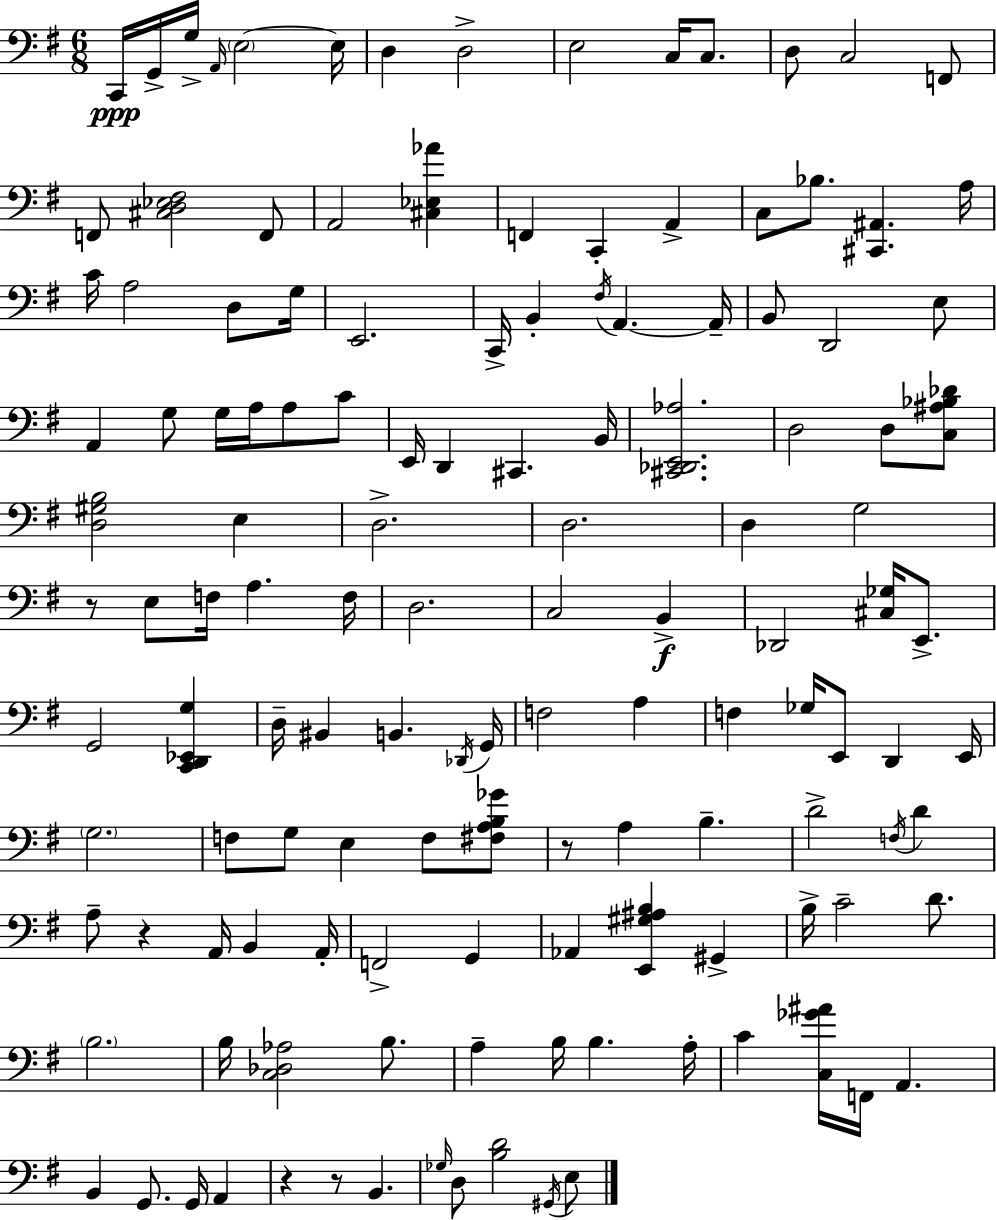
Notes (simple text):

C2/s G2/s G3/s {A2/s} E3/h E3/s D3/q D3/h E3/h C3/s C3/e. D3/e C3/h F2/e F2/e [C#3,D3,Eb3,F#3]/h F2/e A2/h [C#3,Eb3,Ab4]/q F2/q C2/q A2/q C3/e Bb3/e. [C#2,A#2]/q. A3/s C4/s A3/h D3/e G3/s E2/h. C2/s B2/q {F#3/s} A2/q. A2/s B2/e D2/h E3/e A2/q G3/e G3/s A3/s A3/e C4/e E2/s D2/q C#2/q. B2/s [C#2,Db2,E2,Ab3]/h. D3/h D3/e [C3,A#3,Bb3,Db4]/e [D3,G#3,B3]/h E3/q D3/h. D3/h. D3/q G3/h R/e E3/e F3/s A3/q. F3/s D3/h. C3/h B2/q Db2/h [C#3,Gb3]/s E2/e. G2/h [C2,D2,Eb2,G3]/q D3/s B#2/q B2/q. {Db2/s} G2/s F3/h A3/q F3/q Gb3/s E2/e D2/q E2/s G3/h. F3/e G3/e E3/q F3/e [F#3,A3,B3,Gb4]/e R/e A3/q B3/q. D4/h {F3/s} D4/q A3/e R/q A2/s B2/q A2/s F2/h G2/q Ab2/q [E2,G#3,A#3,B3]/q G#2/q B3/s C4/h D4/e. B3/h. B3/s [C3,Db3,Ab3]/h B3/e. A3/q B3/s B3/q. A3/s C4/q [C3,Gb4,A#4]/s F2/s A2/q. B2/q G2/e. G2/s A2/q R/q R/e B2/q. {Gb3/s} D3/e [B3,D4]/h {G#2/s} E3/e